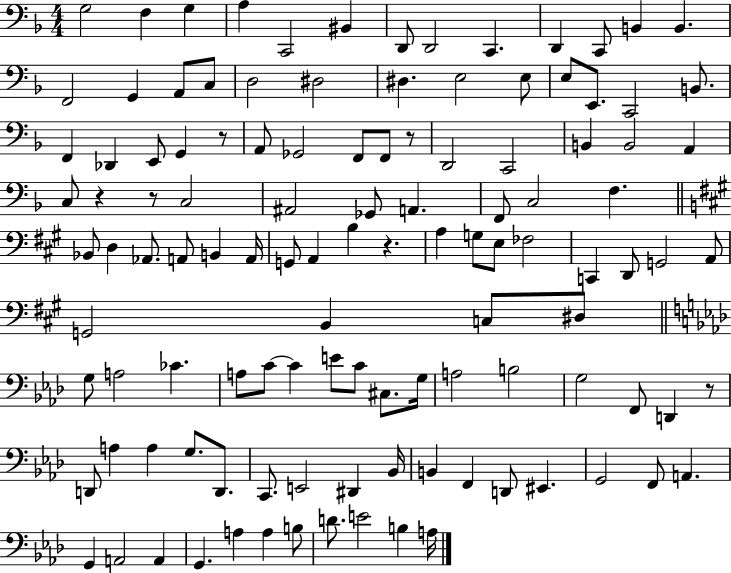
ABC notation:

X:1
T:
M:4/4
L:1/8
K:F clef=bass
G,4 F,2 G,2 | A,2 C,,4 ^B,,2 | D,, D,,4 C,,3 | D,,2 C,, =B,,2 =B,,3 |
F,,4 G,,2 A,, C, | D,4 ^D,4 | ^D,3 E,4 E, | E, E,,3/2 C,,4 =B,,3/2 |
F,,2 _D,,2 E,, G,,2 z | A,, _G,,4 F,, F,, z | D,,4 C,,4 | =B,,2 =B,,4 A,,2 |
C, z2 z C,4 | ^A,,4 _G,, =A,,3 | F,, C,4 F,3 ||
K:A clef=bass
_B,, D,2 _A,,3/2 =A,, =B,,2 =A,,/2 | =G,, A,,2 B,2 z3 | A,2 =G, E, _F,4 | =C,,2 D,, =G,,4 A,, |
=G,,4 B,,2 =C, ^D, ||
K:Ab clef=bass
G, =A,4 _C3 | =A, C- C2 =E C ^C,3/2 G,/2 | =A,4 =B,4 | G,4 F,, =D,,2 z |
=D,, =A,2 =A,2 G,3/2 =D,,3/2 | C,,3/2 =E,,4 ^D,,2 B,,/2 | =B,,2 F,,2 =D,, ^E,,3 | G,,4 F,, =A,,3 |
G,,2 =A,,4 =A,,2 | G,,3 =A,2 =A,2 =B, | =D3/2 =E4 =B,2 =A,/2 |]